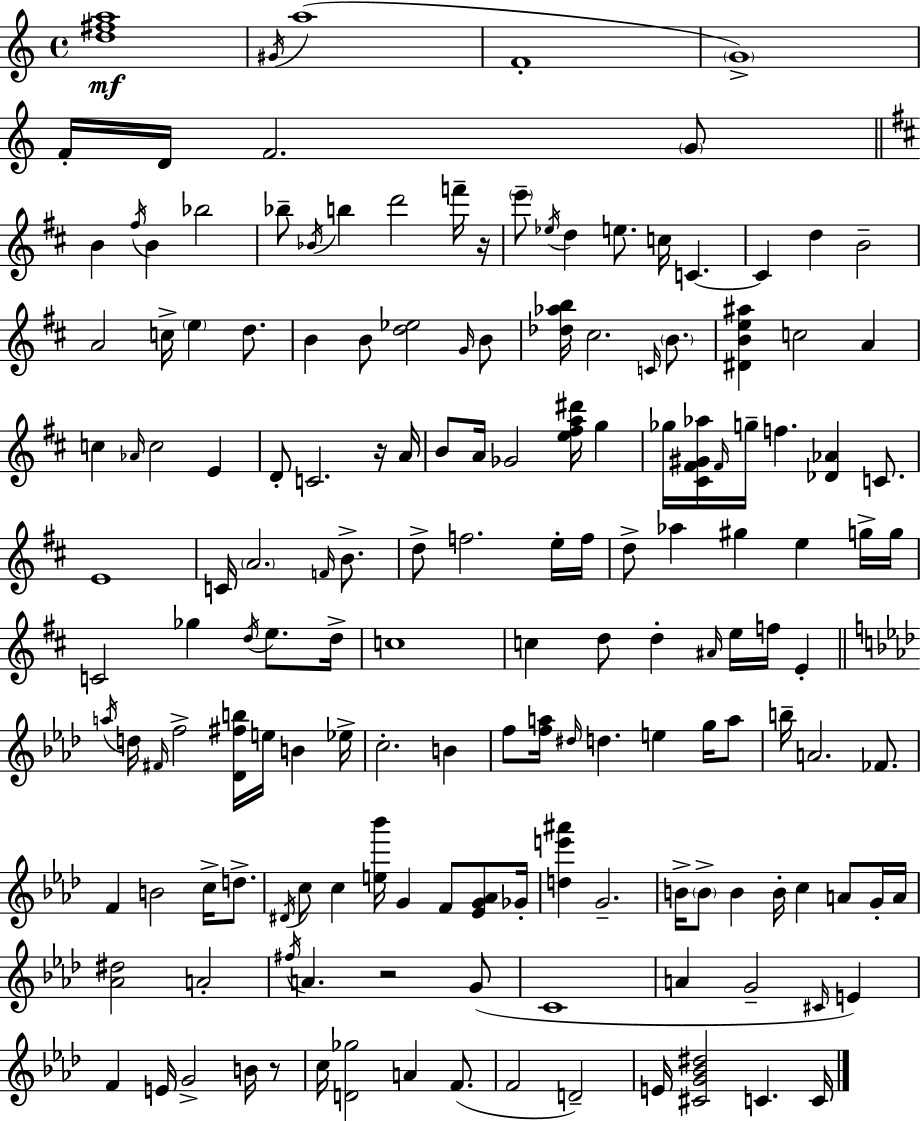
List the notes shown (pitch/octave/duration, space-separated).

[D5,F#5,A5]/w {G#4/s} A5/w F4/w G4/w F4/s D4/s F4/h. G4/e B4/q {F#5/s} B4/q Bb5/h Bb5/e {Bb4/s} B5/q D6/h F6/s R/s E6/e {Eb5/s} D5/q E5/e. C5/s C4/q. C4/q D5/q B4/h A4/h C5/s E5/q D5/e. B4/q B4/e [D5,Eb5]/h {G4/s} B4/e [Db5,Ab5,B5]/s C#5/h. {C4/s} B4/e. [D#4,B4,E5,A#5]/q C5/h A4/q C5/q {Ab4/s} C5/h E4/q D4/e C4/h. R/s A4/s B4/e A4/s Gb4/h [E5,F#5,A5,D#6]/s G5/q Gb5/s [C#4,F#4,G#4,Ab5]/s {F#4/s} G5/s F5/q. [Db4,Ab4]/q C4/e. E4/w C4/s A4/h. {F4/s} B4/e. D5/e F5/h. E5/s F5/s D5/e Ab5/q G#5/q E5/q G5/s G5/s C4/h Gb5/q {D5/s} E5/e. D5/s C5/w C5/q D5/e D5/q {A#4/s} E5/s F5/s E4/q {A5/s} D5/s {F#4/s} F5/h [Db4,F#5,B5]/s E5/s B4/q Eb5/s C5/h. B4/q F5/e [F5,A5]/s {D#5/s} D5/q. E5/q G5/s A5/e B5/s A4/h. Fb4/e. F4/q B4/h C5/s D5/e. {D#4/s} C5/e C5/q [E5,Bb6]/s G4/q F4/e [Eb4,G4,Ab4]/e Gb4/s [D5,E6,A#6]/q G4/h. B4/s B4/e B4/q B4/s C5/q A4/e G4/s A4/s [Ab4,D#5]/h A4/h {F#5/s} A4/q. R/h G4/e C4/w A4/q G4/h {C#4/s} E4/q F4/q E4/s G4/h B4/s R/e C5/s [D4,Gb5]/h A4/q F4/e. F4/h D4/h E4/s [C#4,G4,Bb4,D#5]/h C4/q. C4/s